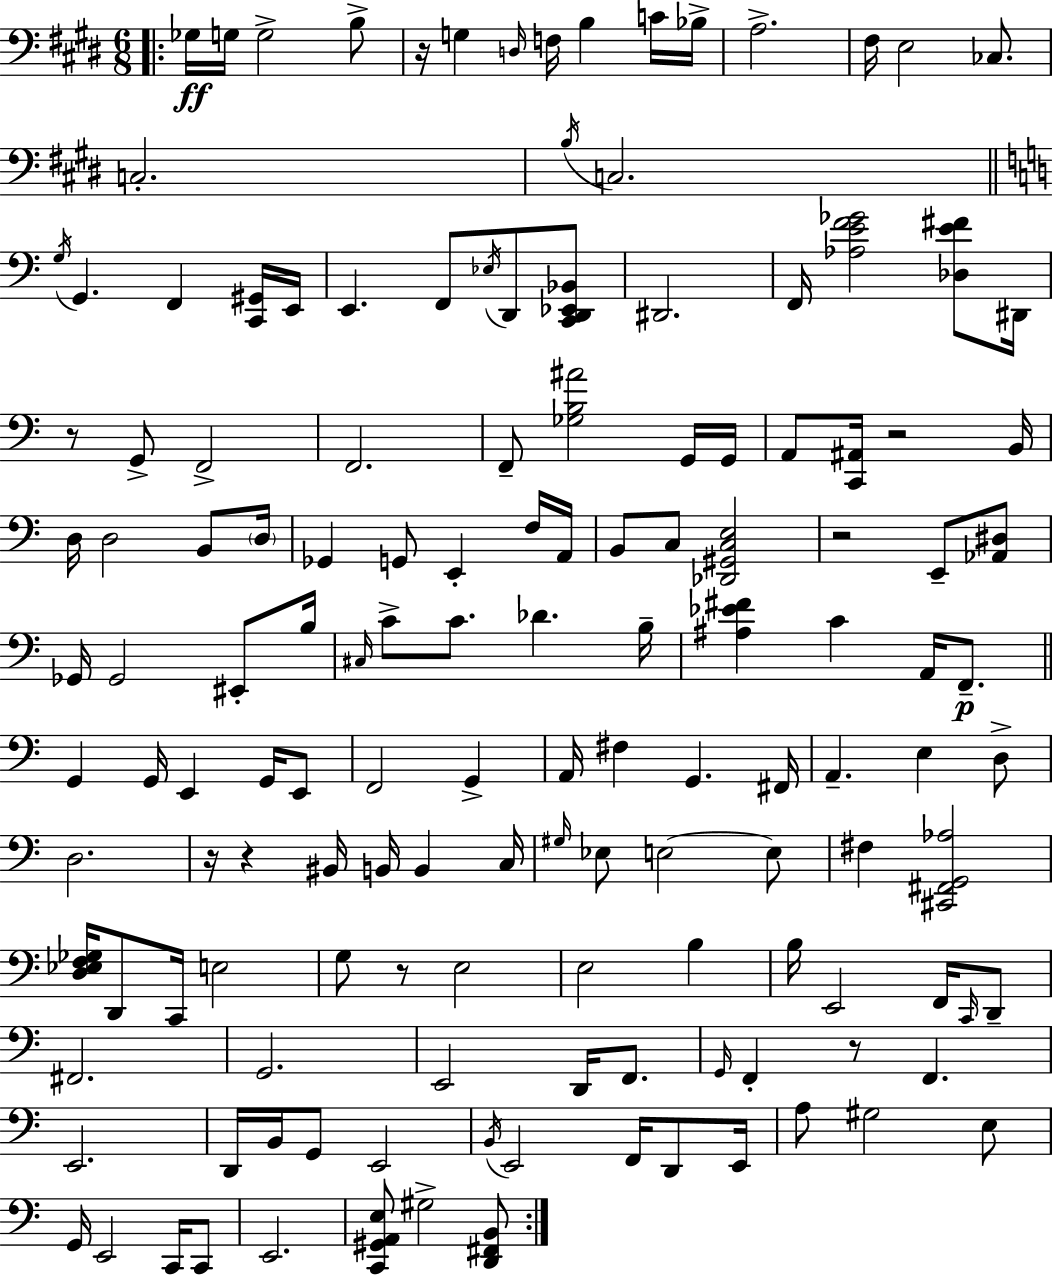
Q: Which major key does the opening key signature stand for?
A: E major